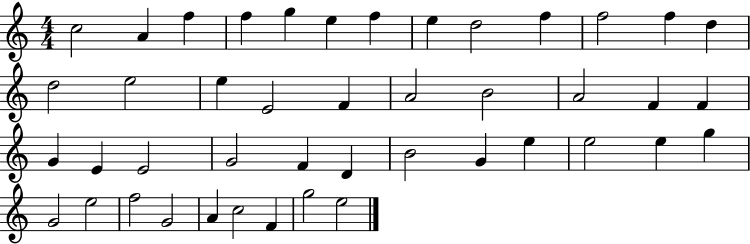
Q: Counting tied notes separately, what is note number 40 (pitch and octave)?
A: A4